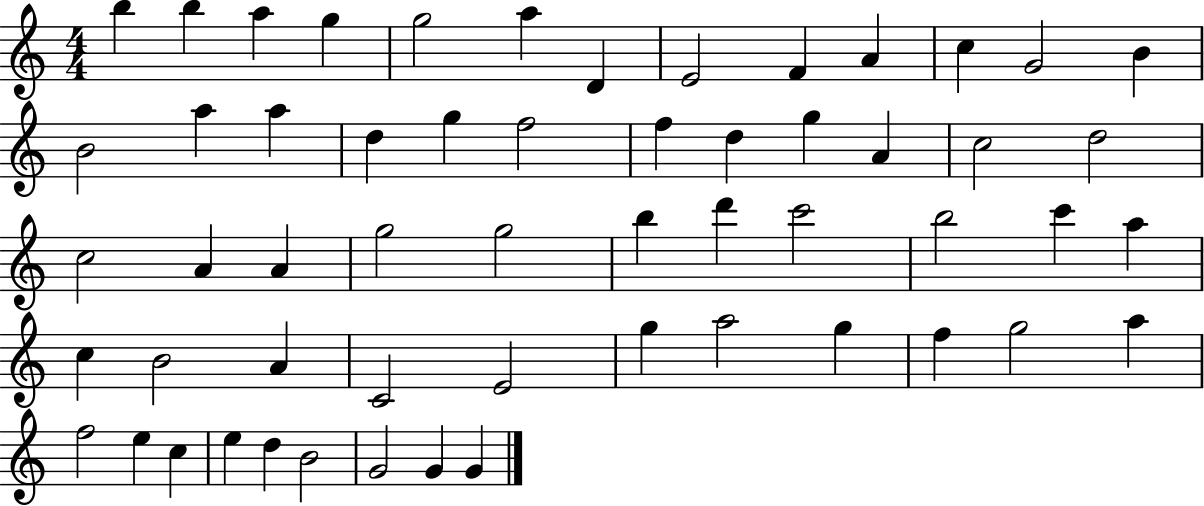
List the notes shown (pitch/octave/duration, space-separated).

B5/q B5/q A5/q G5/q G5/h A5/q D4/q E4/h F4/q A4/q C5/q G4/h B4/q B4/h A5/q A5/q D5/q G5/q F5/h F5/q D5/q G5/q A4/q C5/h D5/h C5/h A4/q A4/q G5/h G5/h B5/q D6/q C6/h B5/h C6/q A5/q C5/q B4/h A4/q C4/h E4/h G5/q A5/h G5/q F5/q G5/h A5/q F5/h E5/q C5/q E5/q D5/q B4/h G4/h G4/q G4/q